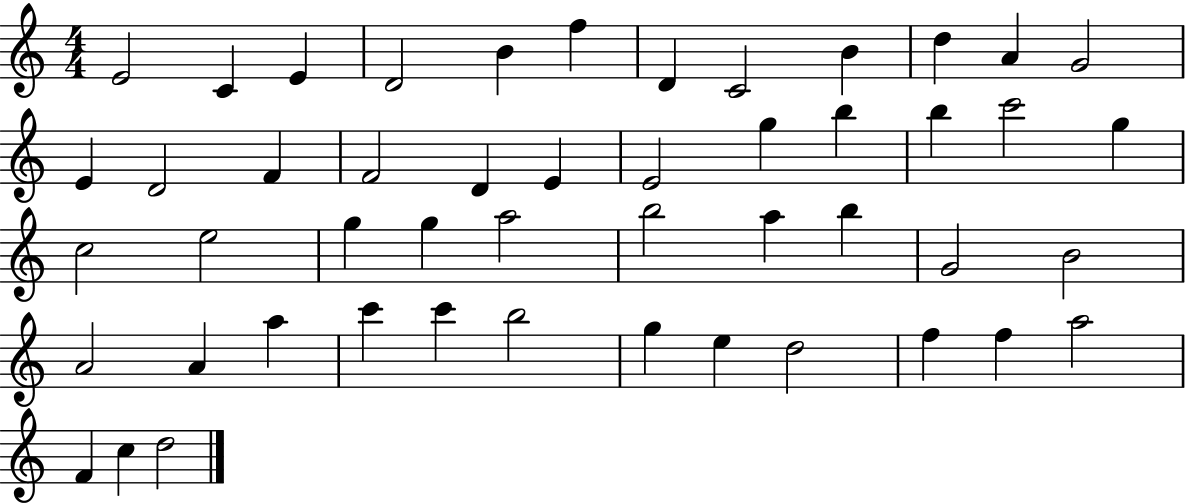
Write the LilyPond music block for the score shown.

{
  \clef treble
  \numericTimeSignature
  \time 4/4
  \key c \major
  e'2 c'4 e'4 | d'2 b'4 f''4 | d'4 c'2 b'4 | d''4 a'4 g'2 | \break e'4 d'2 f'4 | f'2 d'4 e'4 | e'2 g''4 b''4 | b''4 c'''2 g''4 | \break c''2 e''2 | g''4 g''4 a''2 | b''2 a''4 b''4 | g'2 b'2 | \break a'2 a'4 a''4 | c'''4 c'''4 b''2 | g''4 e''4 d''2 | f''4 f''4 a''2 | \break f'4 c''4 d''2 | \bar "|."
}